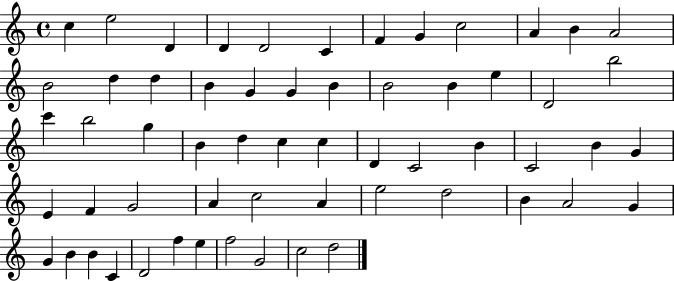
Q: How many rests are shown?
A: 0